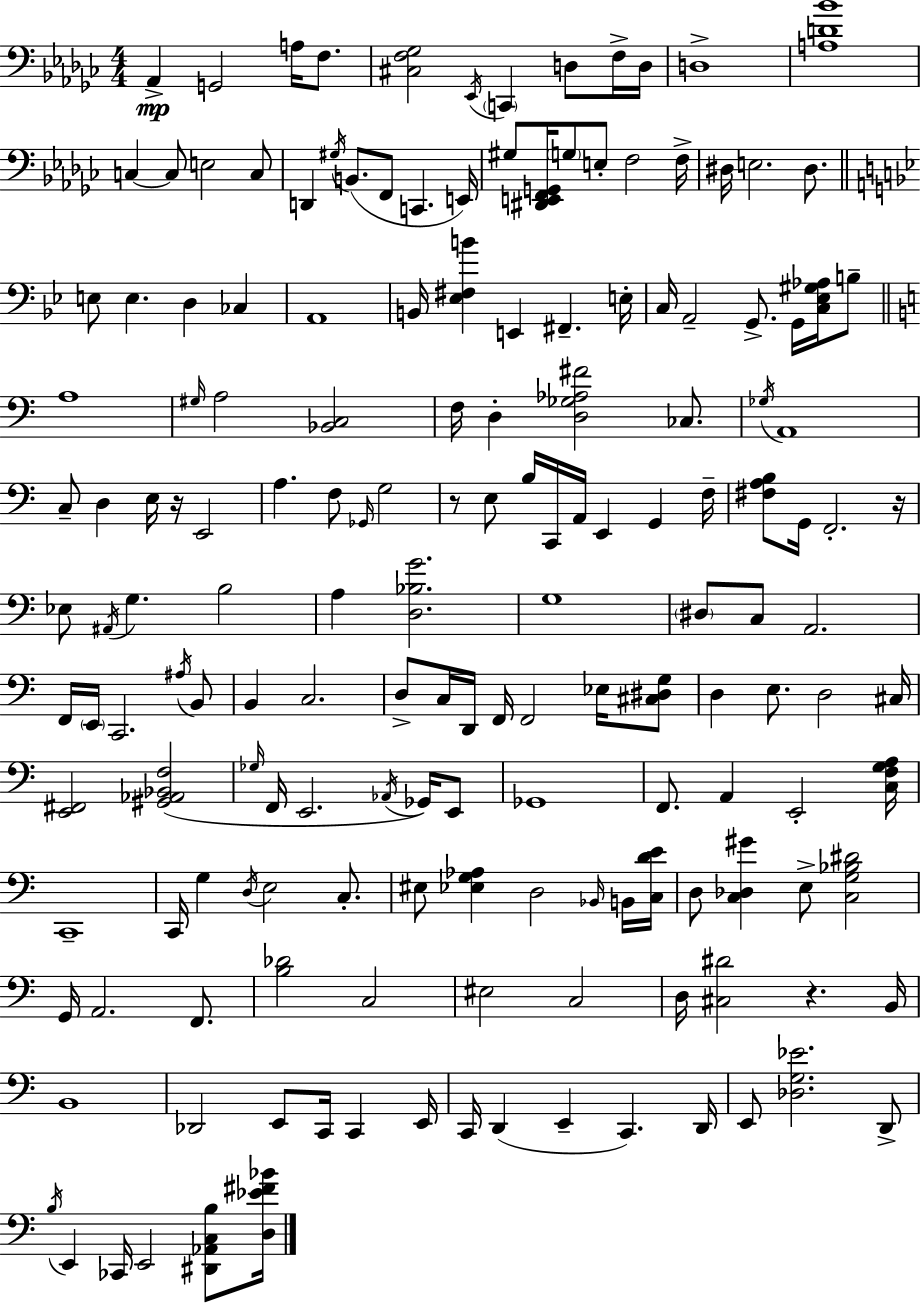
{
  \clef bass
  \numericTimeSignature
  \time 4/4
  \key ees \minor
  aes,4->\mp g,2 a16 f8. | <cis f ges>2 \acciaccatura { ees,16 } \parenthesize c,4 d8 f16-> d16 | d1-> | <a d' bes'>1 | \break c4~ c8 e2 c8 | d,4 \acciaccatura { gis16 } b,8.( f,8 c,4. e,16) | gis8 <dis, e, f, g,>16 \parenthesize g8 e8-. f2 f16-> | dis16 e2. dis8. | \break \bar "||" \break \key g \minor e8 e4. d4 ces4 | a,1 | b,16 <ees fis b'>4 e,4 fis,4.-- e16-. | c16 a,2-- g,8.-> g,16 <c ees gis aes>16 b8-- | \break \bar "||" \break \key c \major a1 | \grace { gis16 } a2 <bes, c>2 | f16 d4-. <d ges aes fis'>2 ces8. | \acciaccatura { ges16 } a,1 | \break c8-- d4 e16 r16 e,2 | a4. f8 \grace { ges,16 } g2 | r8 e8 b16 c,16 a,16 e,4 g,4 f16-- | <fis a b>8 g,16 f,2.-. r16 | \break ees8 \acciaccatura { ais,16 } g4. b2 | a4 <d bes g'>2. | g1 | \parenthesize dis8 c8 a,2. | \break f,16 \parenthesize e,16 c,2. \acciaccatura { ais16 } b,8 | b,4 c2. | d8-> c16 d,16 f,16 f,2 ees16 <cis dis g>8 | d4 e8. d2 cis16 | \break <e, fis,>2 <gis, aes, bes, f>2( | \grace { ges16 } f,16 e,2. \acciaccatura { aes,16 } ges,16) e,8 | ges,1 | f,8. a,4 e,2-. <c f g a>16 | \break c,1-- | c,16 g4 \acciaccatura { d16 } e2 c8.-. | eis8 <ees g aes>4 d2 \grace { bes,16 } b,16 <c d' e'>16 | d8 <c des gis'>4 e8-> <c g bes dis'>2 | \break g,16 a,2. f,8. | <b des'>2 c2 | eis2 c2 | d16 <cis dis'>2 r4. b,16 | \break b,1 | des,2 e,8 c,16 c,4 e,16 | c,16 d,4( e,4-- c,4.) d,16 | e,8 <des g ees'>2. d,8-> | \break \acciaccatura { b16 } e,4 ces,16 e,2 <dis, aes, c b>8 <d ees' fis' bes'>16 | \bar "|."
}